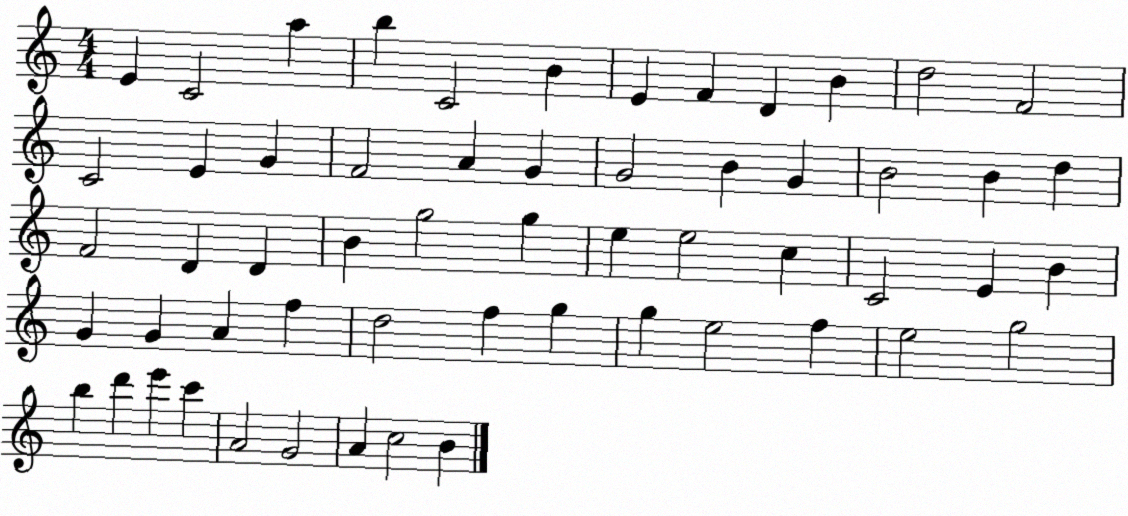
X:1
T:
M:4/4
L:1/8
K:C
E2 C4 a2 | b2 C4 B2 | E2 F2 D2 B2 | d4 F4 |
C4 E2 G2 | F4 A2 G2 | G4 B2 G2 | B4 B2 d2 |
F4 D2 D2 | B2 g4 g2 | e2 e4 c2 | C4 E2 B2 |
G2 G2 A2 f2 | d4 f2 g2 | g2 e4 f2 | e4 g4 |
b2 d'2 e'2 c'2 | A4 G4 | A2 c4 B2 |]